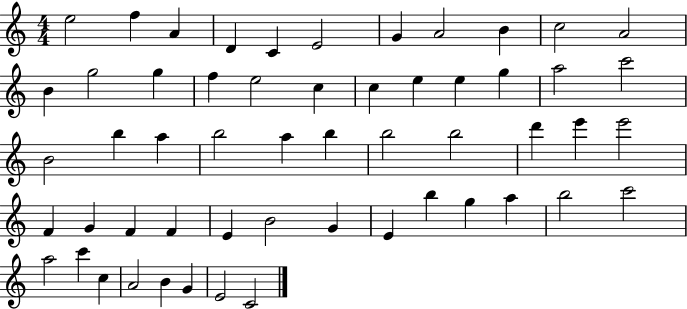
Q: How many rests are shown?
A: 0